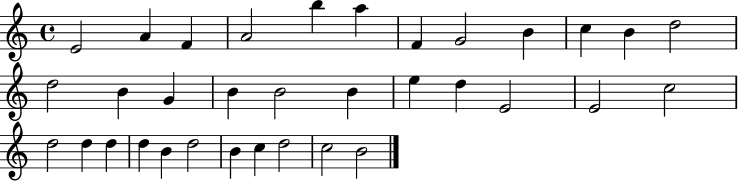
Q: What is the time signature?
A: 4/4